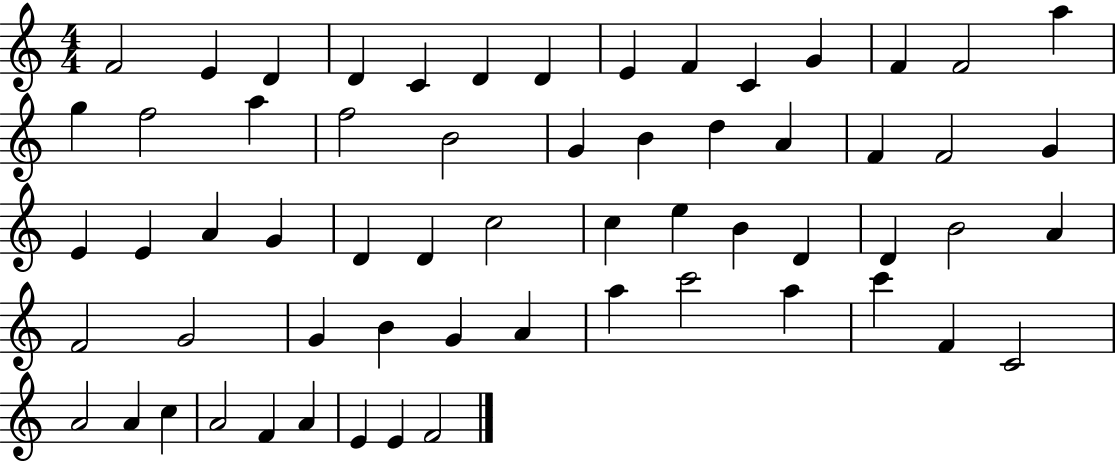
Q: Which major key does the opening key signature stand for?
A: C major